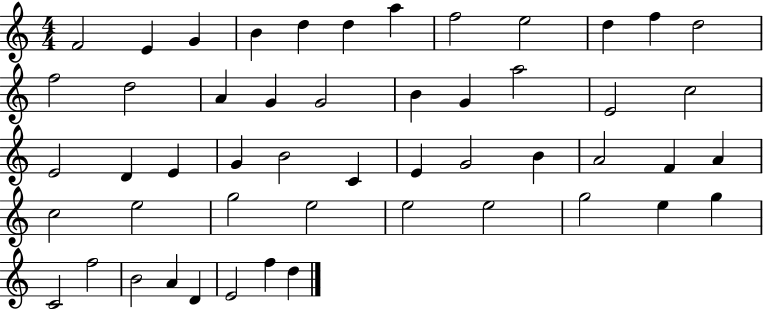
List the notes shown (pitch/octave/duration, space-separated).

F4/h E4/q G4/q B4/q D5/q D5/q A5/q F5/h E5/h D5/q F5/q D5/h F5/h D5/h A4/q G4/q G4/h B4/q G4/q A5/h E4/h C5/h E4/h D4/q E4/q G4/q B4/h C4/q E4/q G4/h B4/q A4/h F4/q A4/q C5/h E5/h G5/h E5/h E5/h E5/h G5/h E5/q G5/q C4/h F5/h B4/h A4/q D4/q E4/h F5/q D5/q